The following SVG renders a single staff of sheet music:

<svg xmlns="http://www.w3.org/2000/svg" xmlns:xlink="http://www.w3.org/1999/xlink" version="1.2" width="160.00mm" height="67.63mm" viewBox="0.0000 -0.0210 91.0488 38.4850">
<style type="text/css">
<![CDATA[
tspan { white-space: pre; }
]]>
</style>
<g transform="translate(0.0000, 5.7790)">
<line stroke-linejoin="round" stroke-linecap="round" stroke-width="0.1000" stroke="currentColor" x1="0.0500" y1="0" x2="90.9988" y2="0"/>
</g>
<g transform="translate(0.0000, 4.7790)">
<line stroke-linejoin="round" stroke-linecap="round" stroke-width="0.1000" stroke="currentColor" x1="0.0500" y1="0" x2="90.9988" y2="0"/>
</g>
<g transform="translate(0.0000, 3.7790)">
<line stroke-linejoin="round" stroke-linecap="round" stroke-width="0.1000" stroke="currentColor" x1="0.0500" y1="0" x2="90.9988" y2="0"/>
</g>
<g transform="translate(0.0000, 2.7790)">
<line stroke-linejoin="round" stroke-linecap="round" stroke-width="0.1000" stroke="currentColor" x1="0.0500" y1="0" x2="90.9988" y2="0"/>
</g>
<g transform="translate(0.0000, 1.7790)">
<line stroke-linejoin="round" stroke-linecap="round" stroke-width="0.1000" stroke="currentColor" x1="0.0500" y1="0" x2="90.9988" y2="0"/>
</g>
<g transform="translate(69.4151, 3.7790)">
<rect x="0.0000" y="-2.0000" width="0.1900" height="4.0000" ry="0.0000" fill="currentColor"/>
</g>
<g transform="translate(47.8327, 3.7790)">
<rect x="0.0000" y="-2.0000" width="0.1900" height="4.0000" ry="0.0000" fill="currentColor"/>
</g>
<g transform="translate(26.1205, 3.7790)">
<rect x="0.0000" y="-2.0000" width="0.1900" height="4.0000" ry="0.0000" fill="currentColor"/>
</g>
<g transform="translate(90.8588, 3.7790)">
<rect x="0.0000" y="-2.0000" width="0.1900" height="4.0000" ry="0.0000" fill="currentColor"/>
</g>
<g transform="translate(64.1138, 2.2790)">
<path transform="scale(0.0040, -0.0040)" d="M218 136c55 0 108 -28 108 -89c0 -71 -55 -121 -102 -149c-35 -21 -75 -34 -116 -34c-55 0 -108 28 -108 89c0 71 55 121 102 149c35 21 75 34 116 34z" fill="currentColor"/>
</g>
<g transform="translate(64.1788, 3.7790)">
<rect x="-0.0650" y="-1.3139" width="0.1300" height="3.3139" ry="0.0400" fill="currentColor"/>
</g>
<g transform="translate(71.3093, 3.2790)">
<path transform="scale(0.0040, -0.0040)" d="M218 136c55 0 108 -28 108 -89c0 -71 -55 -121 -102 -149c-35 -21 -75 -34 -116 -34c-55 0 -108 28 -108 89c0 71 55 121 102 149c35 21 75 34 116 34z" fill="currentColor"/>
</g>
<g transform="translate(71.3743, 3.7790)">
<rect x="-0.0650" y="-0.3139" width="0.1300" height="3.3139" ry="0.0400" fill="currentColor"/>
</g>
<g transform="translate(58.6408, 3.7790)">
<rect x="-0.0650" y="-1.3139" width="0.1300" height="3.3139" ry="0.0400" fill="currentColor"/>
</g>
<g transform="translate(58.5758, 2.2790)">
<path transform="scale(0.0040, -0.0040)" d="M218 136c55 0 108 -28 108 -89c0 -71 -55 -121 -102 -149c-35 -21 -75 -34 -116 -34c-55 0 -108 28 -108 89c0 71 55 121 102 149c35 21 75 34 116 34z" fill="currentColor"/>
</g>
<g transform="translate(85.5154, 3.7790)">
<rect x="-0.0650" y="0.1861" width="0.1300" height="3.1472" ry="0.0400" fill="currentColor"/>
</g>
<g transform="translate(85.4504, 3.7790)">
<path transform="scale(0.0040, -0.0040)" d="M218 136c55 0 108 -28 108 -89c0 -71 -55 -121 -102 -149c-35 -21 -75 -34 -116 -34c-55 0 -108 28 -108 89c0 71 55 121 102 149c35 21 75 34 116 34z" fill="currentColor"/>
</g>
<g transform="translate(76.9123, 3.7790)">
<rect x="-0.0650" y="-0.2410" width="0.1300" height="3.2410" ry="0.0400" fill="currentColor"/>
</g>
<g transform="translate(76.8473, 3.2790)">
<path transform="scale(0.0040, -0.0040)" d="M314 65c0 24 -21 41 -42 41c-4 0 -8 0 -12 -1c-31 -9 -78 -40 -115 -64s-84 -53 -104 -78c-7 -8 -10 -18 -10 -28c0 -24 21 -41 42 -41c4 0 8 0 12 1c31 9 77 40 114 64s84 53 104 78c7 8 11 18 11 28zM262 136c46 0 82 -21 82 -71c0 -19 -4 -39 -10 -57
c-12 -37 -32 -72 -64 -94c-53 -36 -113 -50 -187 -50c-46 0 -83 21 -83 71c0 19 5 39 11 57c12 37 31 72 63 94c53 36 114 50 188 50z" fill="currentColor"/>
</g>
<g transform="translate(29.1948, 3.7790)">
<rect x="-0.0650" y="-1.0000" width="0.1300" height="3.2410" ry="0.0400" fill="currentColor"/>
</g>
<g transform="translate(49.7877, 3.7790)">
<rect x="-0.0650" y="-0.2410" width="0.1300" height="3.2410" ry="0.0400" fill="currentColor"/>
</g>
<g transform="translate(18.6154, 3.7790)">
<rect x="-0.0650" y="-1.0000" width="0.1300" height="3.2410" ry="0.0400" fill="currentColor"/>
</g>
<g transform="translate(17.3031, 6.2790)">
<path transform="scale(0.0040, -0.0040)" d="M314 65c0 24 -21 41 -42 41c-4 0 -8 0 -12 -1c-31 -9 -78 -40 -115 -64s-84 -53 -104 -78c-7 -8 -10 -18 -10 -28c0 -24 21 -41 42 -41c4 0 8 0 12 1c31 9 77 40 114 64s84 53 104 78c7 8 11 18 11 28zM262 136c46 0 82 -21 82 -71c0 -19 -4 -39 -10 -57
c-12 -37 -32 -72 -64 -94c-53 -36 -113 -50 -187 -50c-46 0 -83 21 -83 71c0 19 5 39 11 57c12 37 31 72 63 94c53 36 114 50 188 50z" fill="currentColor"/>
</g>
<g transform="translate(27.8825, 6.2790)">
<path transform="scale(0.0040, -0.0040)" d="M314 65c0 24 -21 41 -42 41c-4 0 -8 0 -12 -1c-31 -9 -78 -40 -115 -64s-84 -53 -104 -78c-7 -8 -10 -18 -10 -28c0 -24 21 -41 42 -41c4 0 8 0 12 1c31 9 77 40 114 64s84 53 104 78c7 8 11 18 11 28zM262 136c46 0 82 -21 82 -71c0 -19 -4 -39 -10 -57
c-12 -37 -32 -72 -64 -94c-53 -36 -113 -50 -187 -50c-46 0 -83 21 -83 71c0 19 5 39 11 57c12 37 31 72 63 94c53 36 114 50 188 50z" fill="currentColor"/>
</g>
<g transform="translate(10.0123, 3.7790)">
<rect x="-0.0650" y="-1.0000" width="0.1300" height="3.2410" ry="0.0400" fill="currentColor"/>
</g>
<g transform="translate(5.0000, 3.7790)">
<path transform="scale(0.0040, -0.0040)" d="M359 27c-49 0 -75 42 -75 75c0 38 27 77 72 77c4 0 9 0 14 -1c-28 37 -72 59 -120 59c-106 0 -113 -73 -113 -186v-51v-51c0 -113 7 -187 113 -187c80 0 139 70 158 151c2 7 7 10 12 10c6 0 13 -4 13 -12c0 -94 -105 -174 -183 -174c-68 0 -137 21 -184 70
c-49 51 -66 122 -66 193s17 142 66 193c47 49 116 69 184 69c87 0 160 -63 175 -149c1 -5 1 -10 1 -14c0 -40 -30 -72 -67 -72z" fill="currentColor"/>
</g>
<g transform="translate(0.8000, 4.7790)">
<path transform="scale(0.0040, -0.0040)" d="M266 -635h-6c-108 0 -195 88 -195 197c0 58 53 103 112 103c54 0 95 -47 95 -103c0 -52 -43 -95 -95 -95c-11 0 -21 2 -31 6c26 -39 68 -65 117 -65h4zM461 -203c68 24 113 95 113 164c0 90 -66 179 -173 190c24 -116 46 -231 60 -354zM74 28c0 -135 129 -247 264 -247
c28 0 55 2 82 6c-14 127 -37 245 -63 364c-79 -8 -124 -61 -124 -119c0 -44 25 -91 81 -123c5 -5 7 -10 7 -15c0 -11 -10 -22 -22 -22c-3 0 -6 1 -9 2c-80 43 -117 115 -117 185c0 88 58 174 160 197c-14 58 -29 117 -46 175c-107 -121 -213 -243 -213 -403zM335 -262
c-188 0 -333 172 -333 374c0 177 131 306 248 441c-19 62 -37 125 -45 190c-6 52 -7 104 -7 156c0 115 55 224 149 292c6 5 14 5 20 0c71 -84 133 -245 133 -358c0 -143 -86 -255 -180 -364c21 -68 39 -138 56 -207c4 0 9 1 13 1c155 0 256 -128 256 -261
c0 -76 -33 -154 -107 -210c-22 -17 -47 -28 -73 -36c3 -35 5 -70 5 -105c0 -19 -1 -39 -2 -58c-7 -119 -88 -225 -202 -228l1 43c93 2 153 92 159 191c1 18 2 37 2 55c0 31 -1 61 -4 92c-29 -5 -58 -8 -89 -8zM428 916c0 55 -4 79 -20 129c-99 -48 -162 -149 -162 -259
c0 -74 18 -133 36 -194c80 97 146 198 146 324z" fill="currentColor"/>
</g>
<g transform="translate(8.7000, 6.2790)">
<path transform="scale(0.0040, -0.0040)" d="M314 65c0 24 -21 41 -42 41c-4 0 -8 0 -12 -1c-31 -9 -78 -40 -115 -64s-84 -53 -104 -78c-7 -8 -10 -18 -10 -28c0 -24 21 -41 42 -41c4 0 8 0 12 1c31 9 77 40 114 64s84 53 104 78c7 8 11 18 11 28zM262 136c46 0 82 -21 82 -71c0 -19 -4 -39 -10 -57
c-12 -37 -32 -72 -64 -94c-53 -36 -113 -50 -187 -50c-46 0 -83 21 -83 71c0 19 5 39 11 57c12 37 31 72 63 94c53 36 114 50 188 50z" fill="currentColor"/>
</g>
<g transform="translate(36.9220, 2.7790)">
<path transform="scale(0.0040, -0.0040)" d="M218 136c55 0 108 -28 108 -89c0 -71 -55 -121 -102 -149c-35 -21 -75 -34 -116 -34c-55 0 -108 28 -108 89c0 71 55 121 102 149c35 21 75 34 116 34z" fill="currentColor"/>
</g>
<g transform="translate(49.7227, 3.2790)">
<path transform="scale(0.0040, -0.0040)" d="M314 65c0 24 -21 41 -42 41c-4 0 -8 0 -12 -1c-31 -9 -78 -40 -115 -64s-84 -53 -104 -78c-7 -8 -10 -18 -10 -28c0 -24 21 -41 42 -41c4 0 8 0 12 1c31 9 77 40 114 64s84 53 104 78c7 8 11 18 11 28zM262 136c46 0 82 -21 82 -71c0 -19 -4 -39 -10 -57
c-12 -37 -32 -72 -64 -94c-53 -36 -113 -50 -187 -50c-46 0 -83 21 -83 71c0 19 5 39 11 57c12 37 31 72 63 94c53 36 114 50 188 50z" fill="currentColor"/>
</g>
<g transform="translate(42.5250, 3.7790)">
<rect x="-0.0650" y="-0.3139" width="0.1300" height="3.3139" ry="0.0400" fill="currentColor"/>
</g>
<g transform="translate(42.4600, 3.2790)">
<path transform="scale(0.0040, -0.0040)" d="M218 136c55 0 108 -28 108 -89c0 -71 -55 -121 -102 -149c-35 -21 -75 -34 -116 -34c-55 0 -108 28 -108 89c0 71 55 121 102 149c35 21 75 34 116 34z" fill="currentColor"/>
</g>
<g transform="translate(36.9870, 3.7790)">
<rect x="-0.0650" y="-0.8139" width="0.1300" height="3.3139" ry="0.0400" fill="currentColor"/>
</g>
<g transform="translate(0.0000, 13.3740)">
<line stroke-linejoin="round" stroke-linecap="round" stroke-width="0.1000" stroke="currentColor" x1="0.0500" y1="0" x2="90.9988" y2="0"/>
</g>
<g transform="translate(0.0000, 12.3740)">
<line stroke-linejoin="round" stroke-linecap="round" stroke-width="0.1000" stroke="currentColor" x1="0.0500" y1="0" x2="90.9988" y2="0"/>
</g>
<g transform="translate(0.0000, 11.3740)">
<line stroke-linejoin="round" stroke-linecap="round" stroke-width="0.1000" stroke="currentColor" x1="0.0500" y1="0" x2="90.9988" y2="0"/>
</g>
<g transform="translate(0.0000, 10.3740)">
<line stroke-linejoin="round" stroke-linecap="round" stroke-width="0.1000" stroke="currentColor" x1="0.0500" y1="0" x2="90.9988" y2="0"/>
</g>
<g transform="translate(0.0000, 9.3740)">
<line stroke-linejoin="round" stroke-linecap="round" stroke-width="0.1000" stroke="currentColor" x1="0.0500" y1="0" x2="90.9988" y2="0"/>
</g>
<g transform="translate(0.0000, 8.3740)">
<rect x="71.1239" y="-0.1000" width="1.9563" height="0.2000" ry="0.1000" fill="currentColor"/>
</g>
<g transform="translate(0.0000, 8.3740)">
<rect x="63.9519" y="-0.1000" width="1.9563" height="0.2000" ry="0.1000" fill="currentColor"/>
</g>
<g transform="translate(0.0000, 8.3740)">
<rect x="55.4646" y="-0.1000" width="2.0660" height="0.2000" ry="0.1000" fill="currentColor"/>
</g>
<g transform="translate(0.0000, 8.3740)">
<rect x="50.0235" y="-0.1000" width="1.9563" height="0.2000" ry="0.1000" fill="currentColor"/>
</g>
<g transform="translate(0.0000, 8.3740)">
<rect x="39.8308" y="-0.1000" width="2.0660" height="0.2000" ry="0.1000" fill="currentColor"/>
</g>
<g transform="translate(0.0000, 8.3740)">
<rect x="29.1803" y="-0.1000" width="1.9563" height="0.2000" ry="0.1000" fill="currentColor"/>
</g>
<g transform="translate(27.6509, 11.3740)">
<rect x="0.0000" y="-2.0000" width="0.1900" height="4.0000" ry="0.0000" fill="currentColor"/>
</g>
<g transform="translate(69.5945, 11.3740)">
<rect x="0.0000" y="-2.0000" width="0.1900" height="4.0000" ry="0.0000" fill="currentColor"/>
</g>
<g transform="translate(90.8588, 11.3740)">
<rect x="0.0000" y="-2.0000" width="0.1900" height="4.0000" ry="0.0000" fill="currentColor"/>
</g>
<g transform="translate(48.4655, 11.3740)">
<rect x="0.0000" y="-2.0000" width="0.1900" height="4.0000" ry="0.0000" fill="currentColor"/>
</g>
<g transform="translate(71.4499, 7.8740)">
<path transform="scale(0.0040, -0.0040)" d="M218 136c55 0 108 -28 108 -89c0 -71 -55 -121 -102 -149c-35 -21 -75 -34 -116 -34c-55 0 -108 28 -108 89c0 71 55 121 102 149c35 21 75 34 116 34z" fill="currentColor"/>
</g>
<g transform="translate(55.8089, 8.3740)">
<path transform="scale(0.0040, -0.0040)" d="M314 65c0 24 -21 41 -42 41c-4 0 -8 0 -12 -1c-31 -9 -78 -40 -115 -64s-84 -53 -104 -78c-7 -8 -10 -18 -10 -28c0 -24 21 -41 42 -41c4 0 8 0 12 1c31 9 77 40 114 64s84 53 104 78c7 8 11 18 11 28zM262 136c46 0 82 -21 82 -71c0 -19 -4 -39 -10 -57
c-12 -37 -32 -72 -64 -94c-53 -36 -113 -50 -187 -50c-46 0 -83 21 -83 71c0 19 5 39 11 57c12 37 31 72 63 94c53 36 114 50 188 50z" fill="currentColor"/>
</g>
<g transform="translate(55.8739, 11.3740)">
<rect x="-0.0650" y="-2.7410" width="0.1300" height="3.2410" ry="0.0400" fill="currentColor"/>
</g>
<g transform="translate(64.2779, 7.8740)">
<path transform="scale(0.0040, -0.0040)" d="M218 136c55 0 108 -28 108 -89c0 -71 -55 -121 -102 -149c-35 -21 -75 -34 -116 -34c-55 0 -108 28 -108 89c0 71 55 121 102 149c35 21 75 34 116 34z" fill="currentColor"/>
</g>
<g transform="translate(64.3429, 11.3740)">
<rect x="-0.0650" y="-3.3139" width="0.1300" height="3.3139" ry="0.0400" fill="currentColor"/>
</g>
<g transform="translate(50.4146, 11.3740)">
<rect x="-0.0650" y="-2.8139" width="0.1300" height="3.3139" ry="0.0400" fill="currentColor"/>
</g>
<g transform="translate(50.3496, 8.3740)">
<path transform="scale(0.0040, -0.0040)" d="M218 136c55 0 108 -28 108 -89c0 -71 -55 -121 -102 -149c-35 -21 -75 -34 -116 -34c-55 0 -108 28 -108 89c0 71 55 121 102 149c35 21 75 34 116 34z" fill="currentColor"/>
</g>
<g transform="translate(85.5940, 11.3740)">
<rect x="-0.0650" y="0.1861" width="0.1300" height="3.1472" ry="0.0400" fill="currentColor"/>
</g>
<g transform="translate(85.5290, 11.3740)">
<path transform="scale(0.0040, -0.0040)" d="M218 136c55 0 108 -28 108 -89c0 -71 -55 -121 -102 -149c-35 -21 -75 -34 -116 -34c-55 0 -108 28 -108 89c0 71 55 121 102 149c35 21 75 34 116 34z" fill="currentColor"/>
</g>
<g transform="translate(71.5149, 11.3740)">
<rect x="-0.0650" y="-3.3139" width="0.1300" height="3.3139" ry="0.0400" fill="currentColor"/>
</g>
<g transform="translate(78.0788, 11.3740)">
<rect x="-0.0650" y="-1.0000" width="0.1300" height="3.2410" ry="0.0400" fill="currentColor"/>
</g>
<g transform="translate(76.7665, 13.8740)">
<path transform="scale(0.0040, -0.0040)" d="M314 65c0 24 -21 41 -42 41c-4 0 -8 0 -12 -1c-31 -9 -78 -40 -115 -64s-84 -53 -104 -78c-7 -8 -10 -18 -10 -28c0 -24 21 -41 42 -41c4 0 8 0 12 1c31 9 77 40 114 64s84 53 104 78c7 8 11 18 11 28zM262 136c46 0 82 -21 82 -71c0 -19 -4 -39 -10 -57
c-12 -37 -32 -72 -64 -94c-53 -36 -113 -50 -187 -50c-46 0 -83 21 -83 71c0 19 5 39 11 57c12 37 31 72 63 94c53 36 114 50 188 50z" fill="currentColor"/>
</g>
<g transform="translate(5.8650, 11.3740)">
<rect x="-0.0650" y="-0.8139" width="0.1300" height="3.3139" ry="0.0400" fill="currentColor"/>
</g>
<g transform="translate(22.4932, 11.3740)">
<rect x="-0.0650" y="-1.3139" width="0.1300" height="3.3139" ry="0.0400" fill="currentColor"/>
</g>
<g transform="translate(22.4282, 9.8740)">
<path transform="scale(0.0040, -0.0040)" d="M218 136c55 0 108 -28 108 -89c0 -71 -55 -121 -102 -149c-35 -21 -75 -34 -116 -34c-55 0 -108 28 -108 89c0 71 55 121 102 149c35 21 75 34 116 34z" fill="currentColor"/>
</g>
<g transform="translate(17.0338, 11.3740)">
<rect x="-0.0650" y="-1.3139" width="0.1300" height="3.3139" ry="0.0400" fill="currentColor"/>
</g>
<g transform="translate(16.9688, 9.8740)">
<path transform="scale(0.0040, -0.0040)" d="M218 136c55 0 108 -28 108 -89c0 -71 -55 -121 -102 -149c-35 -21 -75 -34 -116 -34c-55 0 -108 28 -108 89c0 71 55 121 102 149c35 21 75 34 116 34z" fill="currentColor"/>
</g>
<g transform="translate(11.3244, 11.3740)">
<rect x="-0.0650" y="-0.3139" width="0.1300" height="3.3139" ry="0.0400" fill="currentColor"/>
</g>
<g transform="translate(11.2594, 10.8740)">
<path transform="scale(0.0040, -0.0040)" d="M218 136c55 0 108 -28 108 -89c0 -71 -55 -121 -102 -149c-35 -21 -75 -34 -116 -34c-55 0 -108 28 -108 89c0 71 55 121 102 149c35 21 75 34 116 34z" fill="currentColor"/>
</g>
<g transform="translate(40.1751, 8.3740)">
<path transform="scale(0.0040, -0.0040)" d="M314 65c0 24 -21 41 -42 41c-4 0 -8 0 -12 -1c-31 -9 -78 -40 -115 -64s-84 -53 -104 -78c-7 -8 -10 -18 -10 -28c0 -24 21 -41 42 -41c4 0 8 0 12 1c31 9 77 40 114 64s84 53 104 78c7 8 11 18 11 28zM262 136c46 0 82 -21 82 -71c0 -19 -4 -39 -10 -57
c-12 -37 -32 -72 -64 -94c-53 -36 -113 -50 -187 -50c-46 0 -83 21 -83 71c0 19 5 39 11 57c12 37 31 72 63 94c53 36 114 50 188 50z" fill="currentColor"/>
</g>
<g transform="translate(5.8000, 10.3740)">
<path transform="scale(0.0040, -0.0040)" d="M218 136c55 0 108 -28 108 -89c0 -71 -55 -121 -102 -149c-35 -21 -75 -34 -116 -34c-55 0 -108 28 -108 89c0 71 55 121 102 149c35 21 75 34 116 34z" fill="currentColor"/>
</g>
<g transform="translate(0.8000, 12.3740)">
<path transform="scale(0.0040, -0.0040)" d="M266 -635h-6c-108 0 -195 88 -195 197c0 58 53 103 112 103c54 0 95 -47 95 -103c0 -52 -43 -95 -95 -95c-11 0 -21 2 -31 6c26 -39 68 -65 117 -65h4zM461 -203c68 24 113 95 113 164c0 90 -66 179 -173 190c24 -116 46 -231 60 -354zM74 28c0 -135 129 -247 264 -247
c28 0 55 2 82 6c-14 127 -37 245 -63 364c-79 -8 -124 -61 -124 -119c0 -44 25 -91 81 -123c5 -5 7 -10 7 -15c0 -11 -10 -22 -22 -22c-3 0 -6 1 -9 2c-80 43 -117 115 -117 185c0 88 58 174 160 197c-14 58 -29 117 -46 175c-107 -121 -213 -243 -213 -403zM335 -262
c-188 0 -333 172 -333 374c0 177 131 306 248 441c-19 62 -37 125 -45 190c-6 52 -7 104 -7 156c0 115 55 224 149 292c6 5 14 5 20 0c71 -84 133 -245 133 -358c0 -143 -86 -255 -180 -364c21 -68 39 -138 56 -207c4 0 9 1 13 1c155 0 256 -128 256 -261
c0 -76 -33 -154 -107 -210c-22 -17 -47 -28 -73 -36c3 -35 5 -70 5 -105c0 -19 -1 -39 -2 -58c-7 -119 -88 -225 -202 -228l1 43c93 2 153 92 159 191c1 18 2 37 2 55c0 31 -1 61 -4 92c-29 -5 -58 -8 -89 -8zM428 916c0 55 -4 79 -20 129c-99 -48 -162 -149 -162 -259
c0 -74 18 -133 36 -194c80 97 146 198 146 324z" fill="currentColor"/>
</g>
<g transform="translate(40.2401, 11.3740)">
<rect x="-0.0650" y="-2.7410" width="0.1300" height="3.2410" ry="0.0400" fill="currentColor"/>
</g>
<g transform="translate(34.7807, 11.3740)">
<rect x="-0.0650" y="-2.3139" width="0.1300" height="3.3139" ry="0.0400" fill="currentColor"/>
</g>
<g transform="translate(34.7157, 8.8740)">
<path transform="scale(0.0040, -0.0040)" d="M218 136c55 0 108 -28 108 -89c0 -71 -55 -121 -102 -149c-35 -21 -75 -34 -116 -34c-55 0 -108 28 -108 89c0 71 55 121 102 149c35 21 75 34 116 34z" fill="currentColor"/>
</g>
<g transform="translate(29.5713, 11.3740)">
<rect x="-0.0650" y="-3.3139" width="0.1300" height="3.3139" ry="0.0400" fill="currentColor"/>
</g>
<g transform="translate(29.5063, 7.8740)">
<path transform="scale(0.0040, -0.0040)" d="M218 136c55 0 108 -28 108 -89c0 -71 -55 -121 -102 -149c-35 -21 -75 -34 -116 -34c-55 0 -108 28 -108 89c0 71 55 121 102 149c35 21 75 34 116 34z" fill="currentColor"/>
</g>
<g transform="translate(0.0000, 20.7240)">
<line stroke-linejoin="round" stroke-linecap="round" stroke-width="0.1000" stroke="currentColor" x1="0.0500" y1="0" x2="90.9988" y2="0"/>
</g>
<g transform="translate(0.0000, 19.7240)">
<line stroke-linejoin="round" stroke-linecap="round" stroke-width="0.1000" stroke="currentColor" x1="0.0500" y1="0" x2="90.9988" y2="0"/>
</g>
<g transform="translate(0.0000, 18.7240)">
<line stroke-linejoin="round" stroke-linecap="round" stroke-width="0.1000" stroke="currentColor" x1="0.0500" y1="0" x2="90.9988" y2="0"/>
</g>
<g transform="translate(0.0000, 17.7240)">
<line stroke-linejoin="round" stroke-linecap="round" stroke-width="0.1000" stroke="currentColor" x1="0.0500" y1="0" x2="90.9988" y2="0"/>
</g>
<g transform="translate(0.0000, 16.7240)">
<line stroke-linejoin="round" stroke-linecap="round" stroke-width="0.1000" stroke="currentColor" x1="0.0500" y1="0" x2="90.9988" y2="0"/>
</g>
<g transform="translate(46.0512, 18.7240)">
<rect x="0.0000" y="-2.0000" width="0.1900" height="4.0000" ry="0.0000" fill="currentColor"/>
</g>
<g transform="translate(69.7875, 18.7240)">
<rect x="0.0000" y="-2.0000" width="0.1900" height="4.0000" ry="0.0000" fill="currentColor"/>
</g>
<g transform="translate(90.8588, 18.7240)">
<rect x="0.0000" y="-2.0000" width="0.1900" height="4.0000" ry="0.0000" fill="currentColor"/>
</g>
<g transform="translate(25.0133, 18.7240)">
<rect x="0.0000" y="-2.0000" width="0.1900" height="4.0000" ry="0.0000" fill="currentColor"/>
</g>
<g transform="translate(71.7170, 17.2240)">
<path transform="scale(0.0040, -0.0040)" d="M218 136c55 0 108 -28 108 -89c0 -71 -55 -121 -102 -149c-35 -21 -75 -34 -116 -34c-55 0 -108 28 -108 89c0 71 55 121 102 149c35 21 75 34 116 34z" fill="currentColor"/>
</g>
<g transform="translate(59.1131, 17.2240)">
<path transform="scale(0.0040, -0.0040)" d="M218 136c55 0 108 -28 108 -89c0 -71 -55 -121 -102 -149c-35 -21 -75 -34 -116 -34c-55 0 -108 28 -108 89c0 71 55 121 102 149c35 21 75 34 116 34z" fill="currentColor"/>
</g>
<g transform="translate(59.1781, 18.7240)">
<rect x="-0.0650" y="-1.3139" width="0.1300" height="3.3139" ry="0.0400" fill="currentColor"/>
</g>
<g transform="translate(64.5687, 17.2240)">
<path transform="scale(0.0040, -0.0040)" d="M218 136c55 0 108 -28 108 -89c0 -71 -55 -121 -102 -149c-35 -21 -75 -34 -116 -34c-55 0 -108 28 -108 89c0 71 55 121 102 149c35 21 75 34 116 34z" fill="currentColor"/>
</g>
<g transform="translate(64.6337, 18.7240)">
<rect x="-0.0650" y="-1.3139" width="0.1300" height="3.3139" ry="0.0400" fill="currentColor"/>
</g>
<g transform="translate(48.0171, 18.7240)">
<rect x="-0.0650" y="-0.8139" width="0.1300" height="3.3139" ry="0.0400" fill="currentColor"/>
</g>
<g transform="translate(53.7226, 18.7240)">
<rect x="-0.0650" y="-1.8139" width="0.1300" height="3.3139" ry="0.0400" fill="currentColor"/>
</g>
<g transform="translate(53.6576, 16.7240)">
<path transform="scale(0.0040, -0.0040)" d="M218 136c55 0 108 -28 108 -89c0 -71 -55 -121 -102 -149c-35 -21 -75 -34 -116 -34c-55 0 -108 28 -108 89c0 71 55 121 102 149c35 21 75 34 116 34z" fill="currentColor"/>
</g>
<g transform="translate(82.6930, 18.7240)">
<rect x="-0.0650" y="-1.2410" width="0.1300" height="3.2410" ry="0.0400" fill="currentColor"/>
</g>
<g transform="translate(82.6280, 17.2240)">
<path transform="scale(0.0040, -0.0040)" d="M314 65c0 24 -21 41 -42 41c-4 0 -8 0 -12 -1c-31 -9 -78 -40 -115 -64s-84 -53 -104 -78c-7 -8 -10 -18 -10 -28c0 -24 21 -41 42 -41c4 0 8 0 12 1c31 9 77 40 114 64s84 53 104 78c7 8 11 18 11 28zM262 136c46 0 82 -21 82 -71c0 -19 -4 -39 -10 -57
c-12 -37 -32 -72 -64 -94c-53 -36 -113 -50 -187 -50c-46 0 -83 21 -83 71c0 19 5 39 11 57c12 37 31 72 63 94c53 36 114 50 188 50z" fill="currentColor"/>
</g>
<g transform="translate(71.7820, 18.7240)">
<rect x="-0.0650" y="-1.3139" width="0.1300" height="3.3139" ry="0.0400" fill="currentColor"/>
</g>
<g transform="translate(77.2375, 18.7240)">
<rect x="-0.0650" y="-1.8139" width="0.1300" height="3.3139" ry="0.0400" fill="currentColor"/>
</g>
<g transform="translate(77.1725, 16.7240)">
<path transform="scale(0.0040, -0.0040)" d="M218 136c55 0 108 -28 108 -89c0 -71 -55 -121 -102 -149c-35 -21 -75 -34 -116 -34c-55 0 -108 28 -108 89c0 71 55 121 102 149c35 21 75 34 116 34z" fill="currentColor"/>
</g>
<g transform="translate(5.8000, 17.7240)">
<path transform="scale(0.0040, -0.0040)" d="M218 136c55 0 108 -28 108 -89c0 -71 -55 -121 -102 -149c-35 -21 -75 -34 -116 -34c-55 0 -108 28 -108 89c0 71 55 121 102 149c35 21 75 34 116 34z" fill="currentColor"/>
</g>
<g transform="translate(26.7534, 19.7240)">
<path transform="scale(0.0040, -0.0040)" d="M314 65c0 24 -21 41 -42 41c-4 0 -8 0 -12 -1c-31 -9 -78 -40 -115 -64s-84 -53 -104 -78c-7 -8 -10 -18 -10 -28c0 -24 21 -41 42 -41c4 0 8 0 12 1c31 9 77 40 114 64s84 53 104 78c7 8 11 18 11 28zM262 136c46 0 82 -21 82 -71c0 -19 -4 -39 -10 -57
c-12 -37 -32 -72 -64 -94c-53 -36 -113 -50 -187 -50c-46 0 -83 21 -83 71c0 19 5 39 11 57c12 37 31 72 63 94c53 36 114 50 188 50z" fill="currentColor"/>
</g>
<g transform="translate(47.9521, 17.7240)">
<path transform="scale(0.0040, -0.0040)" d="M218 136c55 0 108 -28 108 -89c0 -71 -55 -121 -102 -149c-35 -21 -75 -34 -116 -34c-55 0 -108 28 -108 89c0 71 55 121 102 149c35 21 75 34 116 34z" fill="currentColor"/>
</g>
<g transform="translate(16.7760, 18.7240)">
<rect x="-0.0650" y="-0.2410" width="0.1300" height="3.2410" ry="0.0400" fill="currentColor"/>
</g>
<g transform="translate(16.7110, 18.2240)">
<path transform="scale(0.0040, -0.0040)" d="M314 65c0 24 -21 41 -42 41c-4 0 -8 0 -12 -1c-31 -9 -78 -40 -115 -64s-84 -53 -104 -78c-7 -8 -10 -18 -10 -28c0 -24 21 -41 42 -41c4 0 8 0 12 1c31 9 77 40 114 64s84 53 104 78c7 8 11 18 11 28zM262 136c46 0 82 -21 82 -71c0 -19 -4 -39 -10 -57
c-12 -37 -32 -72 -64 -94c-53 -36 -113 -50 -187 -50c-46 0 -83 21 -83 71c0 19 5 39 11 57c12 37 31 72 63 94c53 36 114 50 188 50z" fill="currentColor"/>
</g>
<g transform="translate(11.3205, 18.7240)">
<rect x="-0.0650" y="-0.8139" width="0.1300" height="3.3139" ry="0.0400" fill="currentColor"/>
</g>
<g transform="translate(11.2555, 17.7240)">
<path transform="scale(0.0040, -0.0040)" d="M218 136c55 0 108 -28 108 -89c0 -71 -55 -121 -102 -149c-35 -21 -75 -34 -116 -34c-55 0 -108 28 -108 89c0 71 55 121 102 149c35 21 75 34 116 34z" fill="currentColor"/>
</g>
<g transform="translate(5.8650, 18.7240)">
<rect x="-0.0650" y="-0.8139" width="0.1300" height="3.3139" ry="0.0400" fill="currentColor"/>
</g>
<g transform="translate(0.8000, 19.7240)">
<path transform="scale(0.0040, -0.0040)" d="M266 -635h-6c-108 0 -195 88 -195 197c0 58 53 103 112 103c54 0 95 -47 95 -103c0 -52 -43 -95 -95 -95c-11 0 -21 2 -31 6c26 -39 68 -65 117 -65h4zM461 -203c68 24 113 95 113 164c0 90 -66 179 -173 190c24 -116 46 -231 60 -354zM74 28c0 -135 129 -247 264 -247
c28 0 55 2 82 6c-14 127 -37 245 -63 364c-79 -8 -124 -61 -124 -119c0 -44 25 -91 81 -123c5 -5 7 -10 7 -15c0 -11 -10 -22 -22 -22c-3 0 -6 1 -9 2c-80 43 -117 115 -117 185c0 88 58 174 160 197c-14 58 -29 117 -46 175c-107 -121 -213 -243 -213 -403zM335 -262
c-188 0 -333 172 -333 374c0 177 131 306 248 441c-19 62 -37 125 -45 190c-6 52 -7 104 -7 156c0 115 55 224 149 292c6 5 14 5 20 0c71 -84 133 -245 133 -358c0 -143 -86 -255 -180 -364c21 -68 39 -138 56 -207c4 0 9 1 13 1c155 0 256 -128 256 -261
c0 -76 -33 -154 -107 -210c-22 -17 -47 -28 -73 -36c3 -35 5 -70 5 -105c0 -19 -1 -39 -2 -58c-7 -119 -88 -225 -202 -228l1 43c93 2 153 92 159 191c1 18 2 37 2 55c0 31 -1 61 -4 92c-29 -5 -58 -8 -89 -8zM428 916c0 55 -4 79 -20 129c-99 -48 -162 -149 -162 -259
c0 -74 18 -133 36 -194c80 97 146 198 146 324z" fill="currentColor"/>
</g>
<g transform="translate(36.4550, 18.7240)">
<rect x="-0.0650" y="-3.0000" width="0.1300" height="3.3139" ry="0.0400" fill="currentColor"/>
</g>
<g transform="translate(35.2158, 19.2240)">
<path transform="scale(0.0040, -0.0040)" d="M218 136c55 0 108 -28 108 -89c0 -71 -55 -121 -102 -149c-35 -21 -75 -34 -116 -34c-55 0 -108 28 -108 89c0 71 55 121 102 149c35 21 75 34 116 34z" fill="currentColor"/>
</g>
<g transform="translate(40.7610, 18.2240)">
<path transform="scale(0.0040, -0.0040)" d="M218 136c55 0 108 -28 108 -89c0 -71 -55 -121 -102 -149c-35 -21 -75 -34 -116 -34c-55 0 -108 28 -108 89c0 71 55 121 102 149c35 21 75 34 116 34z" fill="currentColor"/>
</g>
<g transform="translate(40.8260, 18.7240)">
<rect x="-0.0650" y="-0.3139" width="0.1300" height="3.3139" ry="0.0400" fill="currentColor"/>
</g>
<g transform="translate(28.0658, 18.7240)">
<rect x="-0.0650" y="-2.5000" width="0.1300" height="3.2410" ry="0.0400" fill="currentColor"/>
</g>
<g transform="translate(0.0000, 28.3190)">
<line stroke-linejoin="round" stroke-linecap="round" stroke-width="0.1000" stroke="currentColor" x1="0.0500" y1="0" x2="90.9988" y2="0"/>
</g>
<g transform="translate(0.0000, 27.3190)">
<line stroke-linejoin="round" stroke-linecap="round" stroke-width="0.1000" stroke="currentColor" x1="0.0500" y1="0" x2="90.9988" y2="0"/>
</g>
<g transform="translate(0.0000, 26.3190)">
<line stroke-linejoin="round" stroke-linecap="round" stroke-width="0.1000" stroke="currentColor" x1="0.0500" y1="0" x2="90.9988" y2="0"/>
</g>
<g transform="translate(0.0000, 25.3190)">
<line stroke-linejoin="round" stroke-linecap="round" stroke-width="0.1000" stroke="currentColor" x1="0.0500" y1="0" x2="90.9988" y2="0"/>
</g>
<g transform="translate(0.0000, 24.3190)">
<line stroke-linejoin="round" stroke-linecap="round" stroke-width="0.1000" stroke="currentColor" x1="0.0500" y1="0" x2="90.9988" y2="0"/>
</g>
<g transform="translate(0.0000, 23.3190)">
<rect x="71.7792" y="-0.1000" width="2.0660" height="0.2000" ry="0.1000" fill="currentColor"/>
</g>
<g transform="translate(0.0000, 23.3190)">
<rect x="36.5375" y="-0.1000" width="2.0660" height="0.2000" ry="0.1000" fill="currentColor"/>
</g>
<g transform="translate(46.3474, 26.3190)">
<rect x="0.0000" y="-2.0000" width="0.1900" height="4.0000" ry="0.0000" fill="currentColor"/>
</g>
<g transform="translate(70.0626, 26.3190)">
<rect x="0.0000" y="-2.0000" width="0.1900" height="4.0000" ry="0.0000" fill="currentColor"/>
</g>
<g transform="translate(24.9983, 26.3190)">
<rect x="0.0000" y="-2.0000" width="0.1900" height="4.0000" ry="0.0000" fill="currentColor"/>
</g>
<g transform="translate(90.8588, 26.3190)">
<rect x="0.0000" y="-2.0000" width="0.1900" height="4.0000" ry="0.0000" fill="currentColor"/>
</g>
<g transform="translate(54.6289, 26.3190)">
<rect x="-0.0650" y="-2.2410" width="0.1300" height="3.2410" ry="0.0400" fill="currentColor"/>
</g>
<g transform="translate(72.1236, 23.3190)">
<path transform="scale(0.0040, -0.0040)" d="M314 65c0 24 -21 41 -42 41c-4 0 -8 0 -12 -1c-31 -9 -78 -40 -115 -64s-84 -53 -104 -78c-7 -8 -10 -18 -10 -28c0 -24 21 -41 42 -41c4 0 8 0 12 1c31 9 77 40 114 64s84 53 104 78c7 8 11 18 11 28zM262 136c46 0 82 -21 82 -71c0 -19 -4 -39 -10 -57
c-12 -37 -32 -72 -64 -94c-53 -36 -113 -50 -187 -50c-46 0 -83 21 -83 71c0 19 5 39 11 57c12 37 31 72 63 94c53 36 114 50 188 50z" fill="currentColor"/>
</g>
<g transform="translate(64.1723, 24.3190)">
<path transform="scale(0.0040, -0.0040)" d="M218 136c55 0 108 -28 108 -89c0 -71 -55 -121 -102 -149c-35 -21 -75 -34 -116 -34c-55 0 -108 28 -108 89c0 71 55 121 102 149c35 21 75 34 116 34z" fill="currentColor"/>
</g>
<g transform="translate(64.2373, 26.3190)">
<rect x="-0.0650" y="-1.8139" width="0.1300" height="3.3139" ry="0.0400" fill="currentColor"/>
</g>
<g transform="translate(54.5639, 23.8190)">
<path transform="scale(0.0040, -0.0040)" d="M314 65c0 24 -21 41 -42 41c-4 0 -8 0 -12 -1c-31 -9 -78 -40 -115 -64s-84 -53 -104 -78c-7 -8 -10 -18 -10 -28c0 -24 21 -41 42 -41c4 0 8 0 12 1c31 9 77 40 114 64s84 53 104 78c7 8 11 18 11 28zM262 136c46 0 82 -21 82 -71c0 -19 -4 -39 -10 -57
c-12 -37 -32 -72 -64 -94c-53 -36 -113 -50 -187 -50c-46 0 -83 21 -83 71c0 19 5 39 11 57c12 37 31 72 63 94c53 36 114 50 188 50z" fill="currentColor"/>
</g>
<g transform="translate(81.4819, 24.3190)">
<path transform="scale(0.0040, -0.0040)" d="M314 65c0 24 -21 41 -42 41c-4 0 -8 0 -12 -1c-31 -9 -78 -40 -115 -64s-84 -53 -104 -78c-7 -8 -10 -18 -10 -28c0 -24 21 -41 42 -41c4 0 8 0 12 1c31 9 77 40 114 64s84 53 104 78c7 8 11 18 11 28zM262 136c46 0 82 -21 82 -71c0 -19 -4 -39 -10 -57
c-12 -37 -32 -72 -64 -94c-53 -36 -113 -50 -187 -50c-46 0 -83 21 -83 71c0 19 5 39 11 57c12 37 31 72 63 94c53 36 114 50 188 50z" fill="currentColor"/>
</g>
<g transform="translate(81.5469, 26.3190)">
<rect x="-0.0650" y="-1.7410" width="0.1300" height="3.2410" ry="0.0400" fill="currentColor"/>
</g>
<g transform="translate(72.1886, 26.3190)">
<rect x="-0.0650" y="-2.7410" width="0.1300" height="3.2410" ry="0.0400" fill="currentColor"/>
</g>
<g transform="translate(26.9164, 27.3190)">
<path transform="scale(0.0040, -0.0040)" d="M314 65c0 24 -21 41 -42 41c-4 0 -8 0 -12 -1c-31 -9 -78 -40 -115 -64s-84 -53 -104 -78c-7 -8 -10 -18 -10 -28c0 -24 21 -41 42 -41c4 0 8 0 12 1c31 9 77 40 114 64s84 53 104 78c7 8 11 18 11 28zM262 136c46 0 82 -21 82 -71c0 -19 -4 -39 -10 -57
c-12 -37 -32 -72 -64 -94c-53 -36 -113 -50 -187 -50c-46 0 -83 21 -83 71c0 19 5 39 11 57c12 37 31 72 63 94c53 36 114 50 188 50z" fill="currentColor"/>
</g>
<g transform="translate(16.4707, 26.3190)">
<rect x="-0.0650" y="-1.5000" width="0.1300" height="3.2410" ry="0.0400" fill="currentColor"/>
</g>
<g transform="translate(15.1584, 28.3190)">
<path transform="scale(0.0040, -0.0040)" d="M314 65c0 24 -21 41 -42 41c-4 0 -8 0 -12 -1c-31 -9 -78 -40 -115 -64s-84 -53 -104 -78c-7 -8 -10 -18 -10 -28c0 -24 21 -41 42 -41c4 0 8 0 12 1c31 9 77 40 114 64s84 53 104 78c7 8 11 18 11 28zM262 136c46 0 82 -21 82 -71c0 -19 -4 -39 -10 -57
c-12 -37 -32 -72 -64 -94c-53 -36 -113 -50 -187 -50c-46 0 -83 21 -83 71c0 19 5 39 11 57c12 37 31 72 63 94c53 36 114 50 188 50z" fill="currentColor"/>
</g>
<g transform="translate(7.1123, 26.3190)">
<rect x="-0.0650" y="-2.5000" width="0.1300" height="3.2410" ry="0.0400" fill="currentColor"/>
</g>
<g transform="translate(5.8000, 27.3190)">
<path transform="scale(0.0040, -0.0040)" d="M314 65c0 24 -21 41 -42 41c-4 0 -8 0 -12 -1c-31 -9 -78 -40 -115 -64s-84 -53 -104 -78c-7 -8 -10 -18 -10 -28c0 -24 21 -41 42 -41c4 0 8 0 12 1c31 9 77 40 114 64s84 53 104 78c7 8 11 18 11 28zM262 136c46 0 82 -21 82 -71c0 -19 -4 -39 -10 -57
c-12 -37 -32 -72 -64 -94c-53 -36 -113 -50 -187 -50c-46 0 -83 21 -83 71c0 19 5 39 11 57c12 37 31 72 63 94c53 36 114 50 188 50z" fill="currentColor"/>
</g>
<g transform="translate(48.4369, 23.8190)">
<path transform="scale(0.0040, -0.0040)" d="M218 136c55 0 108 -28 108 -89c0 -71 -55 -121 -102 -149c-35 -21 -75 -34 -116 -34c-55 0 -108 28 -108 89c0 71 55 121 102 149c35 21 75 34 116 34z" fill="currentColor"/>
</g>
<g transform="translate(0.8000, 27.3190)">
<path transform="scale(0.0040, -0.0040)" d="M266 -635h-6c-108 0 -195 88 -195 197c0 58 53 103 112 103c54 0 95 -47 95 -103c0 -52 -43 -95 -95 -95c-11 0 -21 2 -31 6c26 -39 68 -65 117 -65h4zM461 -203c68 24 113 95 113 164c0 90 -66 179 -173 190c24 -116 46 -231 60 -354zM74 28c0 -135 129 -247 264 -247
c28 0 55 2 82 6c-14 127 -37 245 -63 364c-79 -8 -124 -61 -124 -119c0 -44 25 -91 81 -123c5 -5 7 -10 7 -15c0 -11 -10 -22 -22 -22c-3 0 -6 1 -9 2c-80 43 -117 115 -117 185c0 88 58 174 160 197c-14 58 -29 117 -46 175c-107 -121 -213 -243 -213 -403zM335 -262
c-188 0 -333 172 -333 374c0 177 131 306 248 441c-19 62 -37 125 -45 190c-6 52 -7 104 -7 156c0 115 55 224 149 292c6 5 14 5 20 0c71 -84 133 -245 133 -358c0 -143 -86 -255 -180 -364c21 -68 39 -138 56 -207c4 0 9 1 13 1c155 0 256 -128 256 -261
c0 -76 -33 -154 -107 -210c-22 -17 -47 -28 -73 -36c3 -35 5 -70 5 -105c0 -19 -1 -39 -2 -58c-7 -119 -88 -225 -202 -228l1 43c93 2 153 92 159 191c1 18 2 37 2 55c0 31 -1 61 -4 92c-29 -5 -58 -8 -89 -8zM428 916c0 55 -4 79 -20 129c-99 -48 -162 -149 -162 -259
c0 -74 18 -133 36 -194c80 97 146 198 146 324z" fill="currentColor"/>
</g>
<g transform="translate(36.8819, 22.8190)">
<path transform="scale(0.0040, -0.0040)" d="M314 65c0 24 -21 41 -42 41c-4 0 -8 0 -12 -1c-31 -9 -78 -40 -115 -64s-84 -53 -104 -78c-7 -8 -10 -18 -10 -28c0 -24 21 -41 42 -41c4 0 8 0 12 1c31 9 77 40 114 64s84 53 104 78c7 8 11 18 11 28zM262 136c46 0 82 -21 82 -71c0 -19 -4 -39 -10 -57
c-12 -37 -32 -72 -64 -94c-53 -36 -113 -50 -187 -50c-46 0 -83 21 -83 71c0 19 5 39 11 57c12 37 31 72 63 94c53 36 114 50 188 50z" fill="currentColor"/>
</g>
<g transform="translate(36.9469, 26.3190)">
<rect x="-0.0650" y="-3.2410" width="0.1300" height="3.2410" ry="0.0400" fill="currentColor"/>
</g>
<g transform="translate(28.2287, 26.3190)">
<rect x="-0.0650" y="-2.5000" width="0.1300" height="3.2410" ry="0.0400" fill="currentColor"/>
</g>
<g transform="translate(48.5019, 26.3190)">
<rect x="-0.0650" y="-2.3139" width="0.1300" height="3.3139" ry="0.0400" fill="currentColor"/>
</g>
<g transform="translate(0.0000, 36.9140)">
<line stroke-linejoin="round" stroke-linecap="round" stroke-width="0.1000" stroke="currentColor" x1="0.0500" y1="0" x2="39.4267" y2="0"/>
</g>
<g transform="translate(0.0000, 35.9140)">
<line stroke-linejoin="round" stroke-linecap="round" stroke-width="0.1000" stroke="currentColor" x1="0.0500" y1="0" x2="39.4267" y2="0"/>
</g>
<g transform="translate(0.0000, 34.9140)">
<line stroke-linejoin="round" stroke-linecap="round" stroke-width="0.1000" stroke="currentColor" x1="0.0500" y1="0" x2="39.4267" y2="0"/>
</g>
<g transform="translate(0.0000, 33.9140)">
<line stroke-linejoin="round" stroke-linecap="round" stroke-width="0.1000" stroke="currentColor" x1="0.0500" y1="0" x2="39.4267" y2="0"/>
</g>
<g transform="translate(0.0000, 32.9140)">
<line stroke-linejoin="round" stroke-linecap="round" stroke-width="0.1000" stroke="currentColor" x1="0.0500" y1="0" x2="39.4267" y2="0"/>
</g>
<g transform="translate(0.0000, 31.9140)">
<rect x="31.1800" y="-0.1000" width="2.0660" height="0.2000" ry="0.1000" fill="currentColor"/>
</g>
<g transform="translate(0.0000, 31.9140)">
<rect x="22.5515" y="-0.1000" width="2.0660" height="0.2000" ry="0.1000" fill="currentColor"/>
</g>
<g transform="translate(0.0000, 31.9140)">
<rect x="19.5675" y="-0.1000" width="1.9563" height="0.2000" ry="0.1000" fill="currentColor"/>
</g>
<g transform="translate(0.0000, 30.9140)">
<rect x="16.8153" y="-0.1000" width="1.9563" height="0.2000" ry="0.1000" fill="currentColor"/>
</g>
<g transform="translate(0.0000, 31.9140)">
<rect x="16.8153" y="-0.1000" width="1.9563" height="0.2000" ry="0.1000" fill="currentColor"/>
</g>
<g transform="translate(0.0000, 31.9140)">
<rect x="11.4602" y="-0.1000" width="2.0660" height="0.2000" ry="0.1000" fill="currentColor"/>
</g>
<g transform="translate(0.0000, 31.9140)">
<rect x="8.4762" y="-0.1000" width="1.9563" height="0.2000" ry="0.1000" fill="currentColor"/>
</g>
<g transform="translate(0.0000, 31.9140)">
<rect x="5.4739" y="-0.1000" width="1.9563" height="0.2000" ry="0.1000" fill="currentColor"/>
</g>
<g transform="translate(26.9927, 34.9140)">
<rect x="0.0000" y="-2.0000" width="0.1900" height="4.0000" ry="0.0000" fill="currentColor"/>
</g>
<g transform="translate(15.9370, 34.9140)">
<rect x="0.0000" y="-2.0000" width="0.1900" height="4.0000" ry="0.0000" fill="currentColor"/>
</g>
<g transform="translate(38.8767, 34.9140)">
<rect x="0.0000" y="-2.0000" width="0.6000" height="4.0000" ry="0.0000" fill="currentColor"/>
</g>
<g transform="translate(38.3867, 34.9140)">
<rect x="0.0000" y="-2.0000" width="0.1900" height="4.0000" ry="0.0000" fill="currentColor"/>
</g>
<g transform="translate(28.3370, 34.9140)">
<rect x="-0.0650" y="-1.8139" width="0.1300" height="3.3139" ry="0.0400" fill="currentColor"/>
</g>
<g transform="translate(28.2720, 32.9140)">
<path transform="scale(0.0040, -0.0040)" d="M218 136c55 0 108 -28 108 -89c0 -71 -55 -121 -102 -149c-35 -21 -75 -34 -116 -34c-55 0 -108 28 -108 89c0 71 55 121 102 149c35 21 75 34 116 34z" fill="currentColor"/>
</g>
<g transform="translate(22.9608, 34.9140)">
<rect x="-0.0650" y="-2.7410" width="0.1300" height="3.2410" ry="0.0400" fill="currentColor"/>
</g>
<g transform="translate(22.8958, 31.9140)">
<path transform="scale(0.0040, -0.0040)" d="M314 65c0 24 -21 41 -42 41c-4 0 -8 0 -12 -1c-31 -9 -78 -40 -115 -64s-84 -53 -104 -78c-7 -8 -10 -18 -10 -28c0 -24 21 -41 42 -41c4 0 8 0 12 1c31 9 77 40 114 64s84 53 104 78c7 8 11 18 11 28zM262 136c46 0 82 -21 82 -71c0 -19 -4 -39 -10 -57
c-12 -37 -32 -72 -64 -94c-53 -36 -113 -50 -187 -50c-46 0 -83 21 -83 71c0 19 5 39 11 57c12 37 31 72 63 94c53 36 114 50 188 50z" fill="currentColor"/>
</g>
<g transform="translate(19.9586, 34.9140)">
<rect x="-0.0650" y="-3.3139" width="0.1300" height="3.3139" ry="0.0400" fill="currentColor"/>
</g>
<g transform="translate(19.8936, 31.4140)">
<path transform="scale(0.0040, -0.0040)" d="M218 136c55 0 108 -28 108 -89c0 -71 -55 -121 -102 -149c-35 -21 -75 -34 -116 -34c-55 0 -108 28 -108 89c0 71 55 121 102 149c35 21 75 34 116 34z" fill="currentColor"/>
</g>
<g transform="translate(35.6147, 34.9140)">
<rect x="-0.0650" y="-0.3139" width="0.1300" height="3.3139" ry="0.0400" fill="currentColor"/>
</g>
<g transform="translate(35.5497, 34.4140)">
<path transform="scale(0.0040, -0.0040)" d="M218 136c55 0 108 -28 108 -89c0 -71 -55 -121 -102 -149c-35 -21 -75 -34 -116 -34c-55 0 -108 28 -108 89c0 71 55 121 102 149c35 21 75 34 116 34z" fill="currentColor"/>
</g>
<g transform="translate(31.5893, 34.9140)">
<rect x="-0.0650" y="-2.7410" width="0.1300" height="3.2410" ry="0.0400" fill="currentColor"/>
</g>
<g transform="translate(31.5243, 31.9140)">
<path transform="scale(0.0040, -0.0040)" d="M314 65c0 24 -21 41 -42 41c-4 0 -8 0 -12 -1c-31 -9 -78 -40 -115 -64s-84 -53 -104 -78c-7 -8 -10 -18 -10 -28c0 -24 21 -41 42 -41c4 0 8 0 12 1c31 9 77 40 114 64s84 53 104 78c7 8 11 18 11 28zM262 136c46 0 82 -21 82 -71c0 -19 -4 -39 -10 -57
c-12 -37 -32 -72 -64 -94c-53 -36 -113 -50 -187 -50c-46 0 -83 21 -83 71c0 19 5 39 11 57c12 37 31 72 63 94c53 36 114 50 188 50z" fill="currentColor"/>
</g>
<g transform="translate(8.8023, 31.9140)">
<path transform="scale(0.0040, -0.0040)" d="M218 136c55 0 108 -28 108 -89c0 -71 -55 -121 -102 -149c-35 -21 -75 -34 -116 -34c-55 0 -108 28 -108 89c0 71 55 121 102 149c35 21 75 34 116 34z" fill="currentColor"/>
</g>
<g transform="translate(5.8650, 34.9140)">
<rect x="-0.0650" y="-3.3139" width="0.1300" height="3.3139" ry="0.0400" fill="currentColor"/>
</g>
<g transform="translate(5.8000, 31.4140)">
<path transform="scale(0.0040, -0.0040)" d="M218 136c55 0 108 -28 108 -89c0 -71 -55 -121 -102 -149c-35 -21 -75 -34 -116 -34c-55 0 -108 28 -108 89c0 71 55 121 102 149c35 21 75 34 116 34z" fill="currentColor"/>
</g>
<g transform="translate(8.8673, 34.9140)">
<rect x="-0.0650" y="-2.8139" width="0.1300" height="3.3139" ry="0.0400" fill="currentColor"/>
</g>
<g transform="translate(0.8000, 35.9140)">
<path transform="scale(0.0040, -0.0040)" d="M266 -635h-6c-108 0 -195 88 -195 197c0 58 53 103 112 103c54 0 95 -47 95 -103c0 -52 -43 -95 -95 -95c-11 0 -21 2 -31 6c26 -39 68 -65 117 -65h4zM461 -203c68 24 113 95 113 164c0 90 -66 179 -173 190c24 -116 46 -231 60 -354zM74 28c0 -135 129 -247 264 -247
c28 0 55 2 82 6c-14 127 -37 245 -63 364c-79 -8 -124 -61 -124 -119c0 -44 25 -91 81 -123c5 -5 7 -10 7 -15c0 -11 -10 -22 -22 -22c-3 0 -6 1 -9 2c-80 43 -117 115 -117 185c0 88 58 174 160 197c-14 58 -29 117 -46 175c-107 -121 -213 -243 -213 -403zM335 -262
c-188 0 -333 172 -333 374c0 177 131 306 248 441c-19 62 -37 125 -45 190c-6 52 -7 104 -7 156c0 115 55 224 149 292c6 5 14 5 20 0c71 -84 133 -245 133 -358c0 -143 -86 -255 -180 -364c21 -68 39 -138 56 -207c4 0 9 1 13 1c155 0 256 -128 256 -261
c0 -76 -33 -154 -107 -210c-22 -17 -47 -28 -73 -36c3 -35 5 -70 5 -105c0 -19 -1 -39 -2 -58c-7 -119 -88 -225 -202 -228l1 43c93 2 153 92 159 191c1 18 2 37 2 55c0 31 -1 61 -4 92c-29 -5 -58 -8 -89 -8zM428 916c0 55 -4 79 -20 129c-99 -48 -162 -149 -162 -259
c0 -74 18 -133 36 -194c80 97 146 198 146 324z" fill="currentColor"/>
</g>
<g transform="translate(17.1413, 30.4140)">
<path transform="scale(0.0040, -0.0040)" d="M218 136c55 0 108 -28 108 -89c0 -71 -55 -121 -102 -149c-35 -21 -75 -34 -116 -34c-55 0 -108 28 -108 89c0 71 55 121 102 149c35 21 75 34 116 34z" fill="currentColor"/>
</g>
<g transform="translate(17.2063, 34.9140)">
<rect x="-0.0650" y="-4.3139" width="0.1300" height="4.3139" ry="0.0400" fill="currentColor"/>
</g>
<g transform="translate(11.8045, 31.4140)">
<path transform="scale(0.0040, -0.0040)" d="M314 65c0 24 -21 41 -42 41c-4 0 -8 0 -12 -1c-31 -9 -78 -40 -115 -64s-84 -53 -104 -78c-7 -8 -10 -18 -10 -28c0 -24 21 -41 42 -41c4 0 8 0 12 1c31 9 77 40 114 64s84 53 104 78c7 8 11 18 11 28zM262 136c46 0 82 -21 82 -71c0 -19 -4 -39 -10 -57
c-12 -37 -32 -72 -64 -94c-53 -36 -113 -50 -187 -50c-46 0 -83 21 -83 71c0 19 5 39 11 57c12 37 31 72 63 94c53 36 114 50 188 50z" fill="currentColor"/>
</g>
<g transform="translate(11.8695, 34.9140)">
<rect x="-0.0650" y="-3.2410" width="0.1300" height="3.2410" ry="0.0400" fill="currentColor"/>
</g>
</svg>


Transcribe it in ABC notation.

X:1
T:
M:C
L:1/8
K:C
D4 D4 | D4 d2 c2 | c4 e2 e2 | c2 c4 B2 |
d2 c2 e2 e2 | b2 g2 a4 | a2 a4 b2 | b2 D4 B2 |
d2 d2 c4 | G4 A2 c2 | d2 f2 e2 e2 | e2 f2 e4 |
G4 E4 | G4 b4 | g2 g4 f2 | a4 f4 |
b2 a2 b4 | d'2 b2 a4 | f2 a4 c2 |]